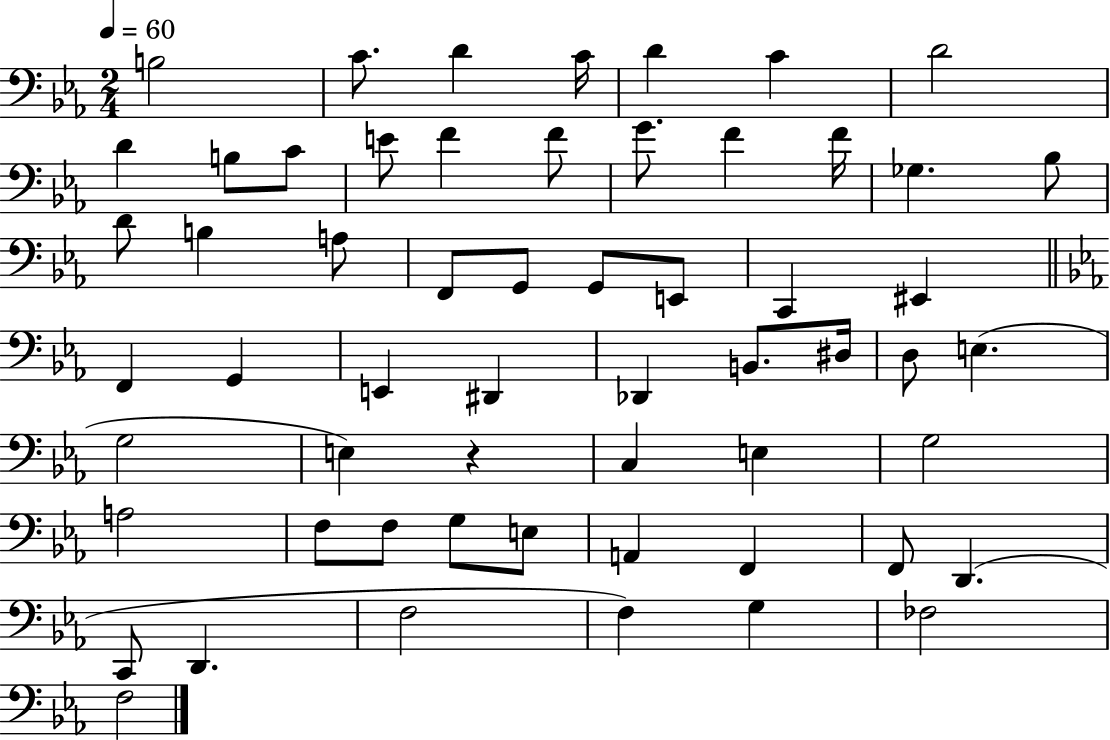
{
  \clef bass
  \numericTimeSignature
  \time 2/4
  \key ees \major
  \tempo 4 = 60
  b2 | c'8. d'4 c'16 | d'4 c'4 | d'2 | \break d'4 b8 c'8 | e'8 f'4 f'8 | g'8. f'4 f'16 | ges4. bes8 | \break d'8 b4 a8 | f,8 g,8 g,8 e,8 | c,4 eis,4 | \bar "||" \break \key c \minor f,4 g,4 | e,4 dis,4 | des,4 b,8. dis16 | d8 e4.( | \break g2 | e4) r4 | c4 e4 | g2 | \break a2 | f8 f8 g8 e8 | a,4 f,4 | f,8 d,4.( | \break c,8 d,4. | f2 | f4) g4 | fes2 | \break f2 | \bar "|."
}